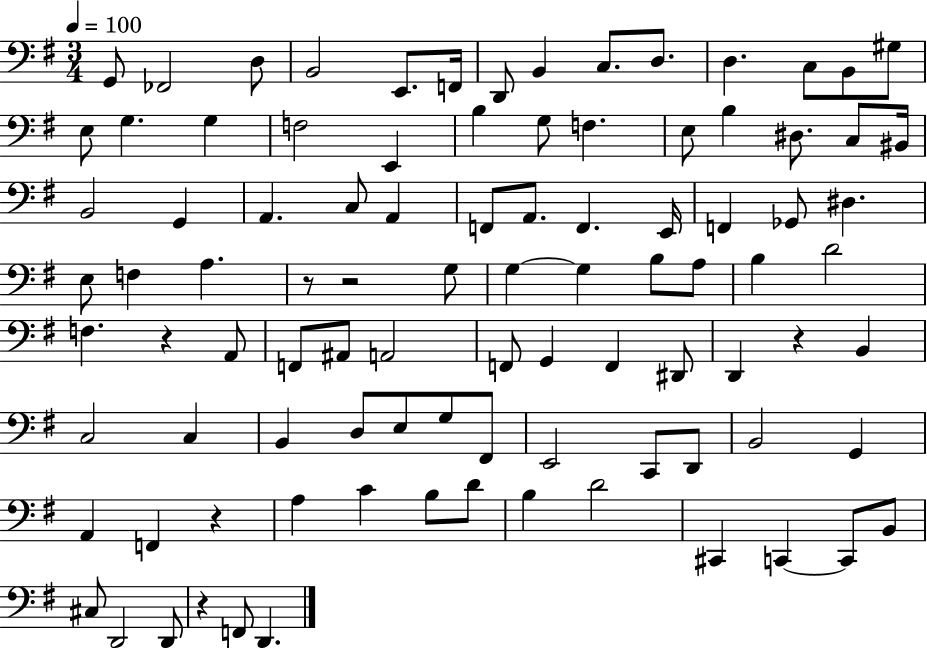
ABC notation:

X:1
T:
M:3/4
L:1/8
Q:1/4=100
K:G clef=bass
G,, _F,,4 D, | B,,4 E,,3/2 =F,,/2 | D,, B,,2 C,3/2 D,3/2 | D,3 C, B,, ^G, |
E, G,3 G,2 | =F,4 E,,2 | B,2 G, =F,3 | E, B,2 ^D,3/2 C, ^B,,/2 |
B,,4 G,,2 | A,,3 C, A,,2 | =F,, A,,3/2 =F,,3 E,,/2 | =F,,2 _G,, ^D,3 |
E, =F,2 A,3 | z z4 G, | G,2- G,2 B, A, | B,2 D4 |
=F,3 z2 A,, | =F,, ^A,, =A,,4 | =F,, G,,2 =F,,2 ^D,, | D,,2 z2 B,,2 |
C,4 C,2 | B,,2 D, E, G, F,, | E,,4 C,, D,, | B,,4 G,,2 |
A,,2 =F,,2 z2 | A,2 C2 B, D | B,2 D4 | ^C,,2 =C,,2- =C,, B,, |
^C, D,,4 D,, | z2 =F,, D,,3 |]